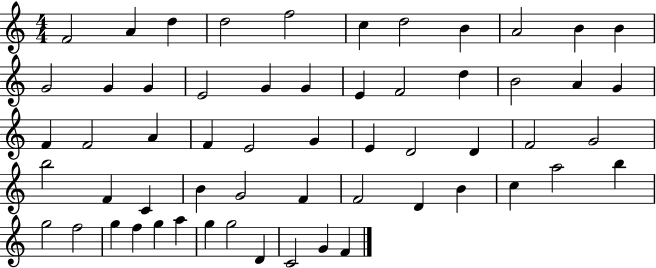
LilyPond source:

{
  \clef treble
  \numericTimeSignature
  \time 4/4
  \key c \major
  f'2 a'4 d''4 | d''2 f''2 | c''4 d''2 b'4 | a'2 b'4 b'4 | \break g'2 g'4 g'4 | e'2 g'4 g'4 | e'4 f'2 d''4 | b'2 a'4 g'4 | \break f'4 f'2 a'4 | f'4 e'2 g'4 | e'4 d'2 d'4 | f'2 g'2 | \break b''2 f'4 c'4 | b'4 g'2 f'4 | f'2 d'4 b'4 | c''4 a''2 b''4 | \break g''2 f''2 | g''4 f''4 g''4 a''4 | g''4 g''2 d'4 | c'2 g'4 f'4 | \break \bar "|."
}